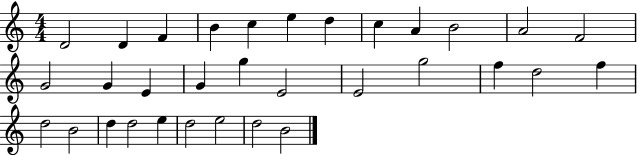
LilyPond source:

{
  \clef treble
  \numericTimeSignature
  \time 4/4
  \key c \major
  d'2 d'4 f'4 | b'4 c''4 e''4 d''4 | c''4 a'4 b'2 | a'2 f'2 | \break g'2 g'4 e'4 | g'4 g''4 e'2 | e'2 g''2 | f''4 d''2 f''4 | \break d''2 b'2 | d''4 d''2 e''4 | d''2 e''2 | d''2 b'2 | \break \bar "|."
}